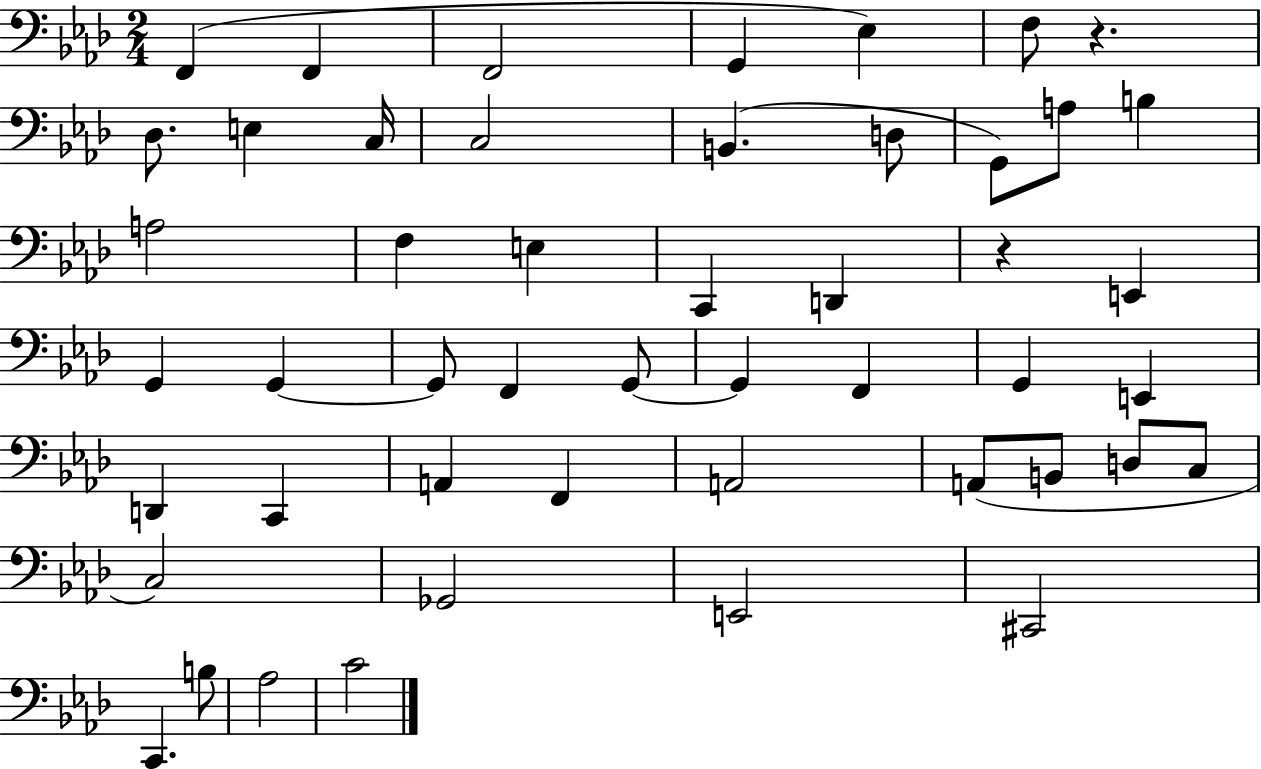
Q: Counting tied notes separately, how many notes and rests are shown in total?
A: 49